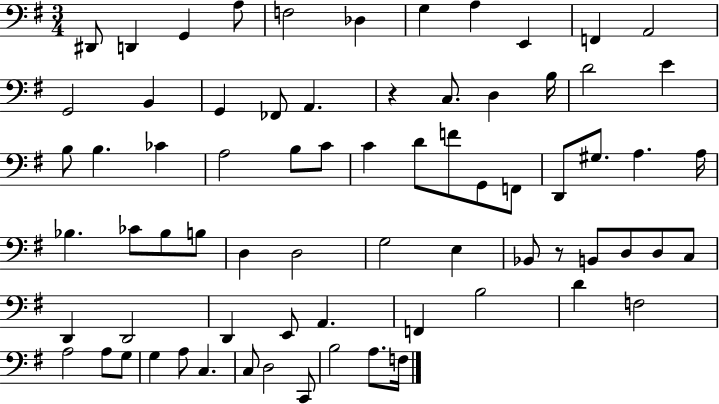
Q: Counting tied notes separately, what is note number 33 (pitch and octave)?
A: D2